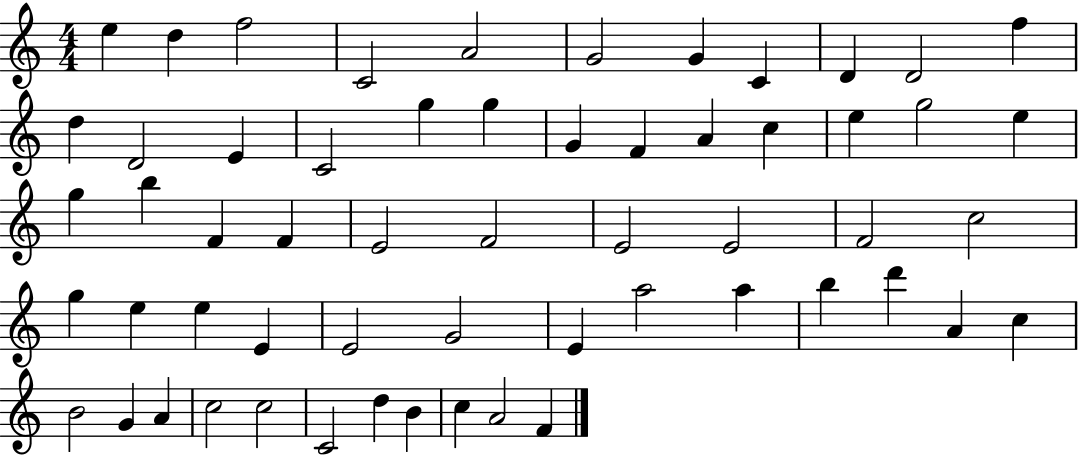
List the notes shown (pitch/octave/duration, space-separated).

E5/q D5/q F5/h C4/h A4/h G4/h G4/q C4/q D4/q D4/h F5/q D5/q D4/h E4/q C4/h G5/q G5/q G4/q F4/q A4/q C5/q E5/q G5/h E5/q G5/q B5/q F4/q F4/q E4/h F4/h E4/h E4/h F4/h C5/h G5/q E5/q E5/q E4/q E4/h G4/h E4/q A5/h A5/q B5/q D6/q A4/q C5/q B4/h G4/q A4/q C5/h C5/h C4/h D5/q B4/q C5/q A4/h F4/q